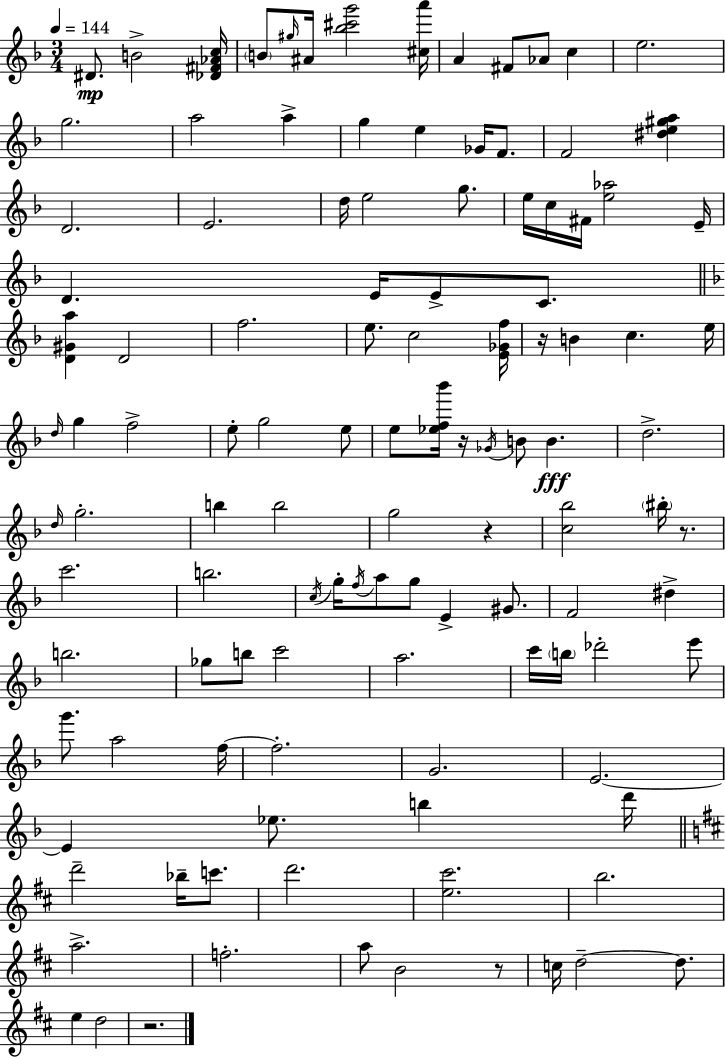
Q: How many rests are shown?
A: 6